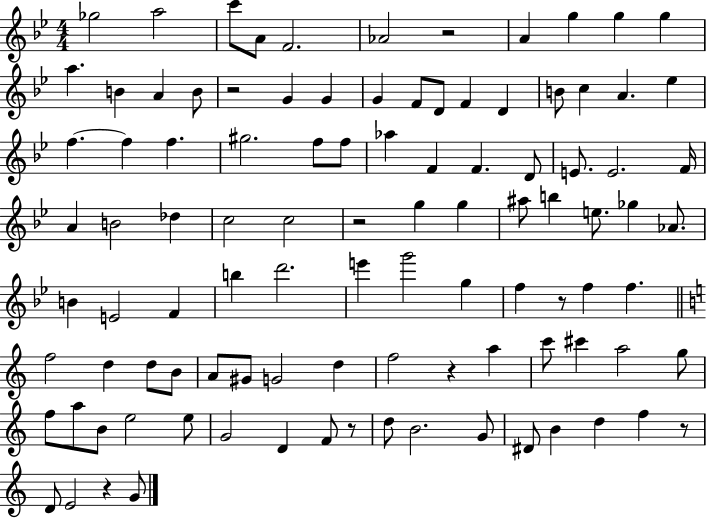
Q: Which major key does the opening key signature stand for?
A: Bb major